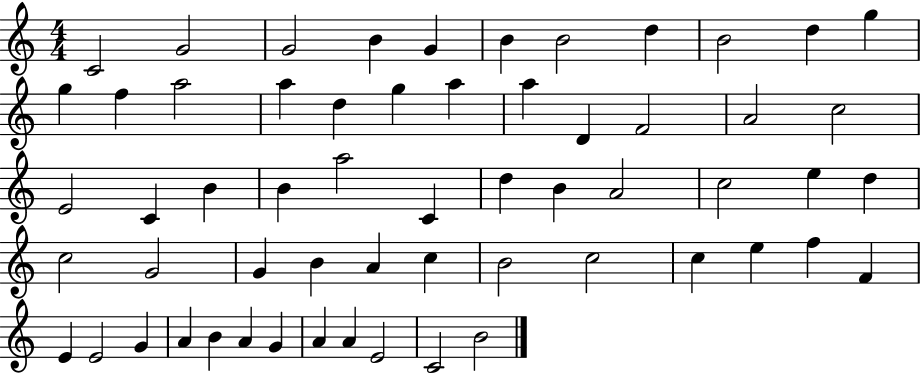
X:1
T:
M:4/4
L:1/8
K:C
C4 G4 | G4 B2 G2 | B2 B4 d2 | B4 d2 g2 |
g2 f2 a4 | a2 d2 g2 a2 | a2 D2 F4 | A4 c4 |
E4 C2 B2 | B2 a4 C2 | d2 B2 A4 | c4 e2 d2 |
c4 G4 | G2 B2 A2 c2 | B4 c4 | c2 e2 f2 F2 |
E2 E4 G2 | A2 B2 A2 G2 | A2 A2 E4 | C4 B4 |]